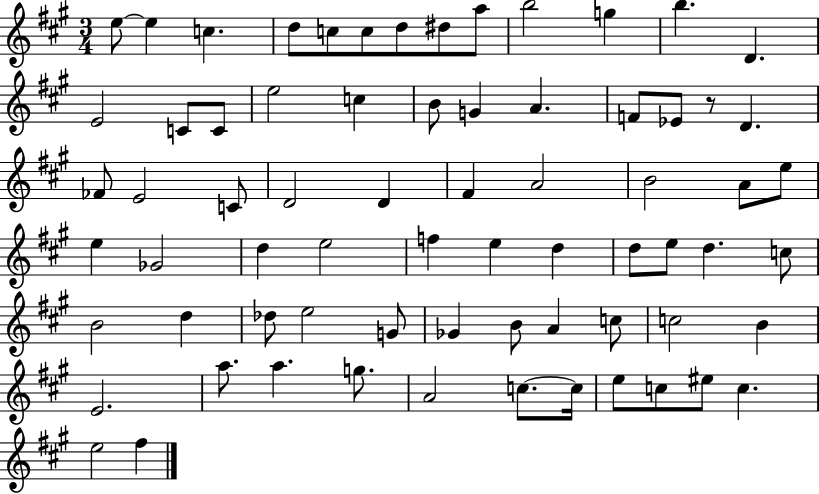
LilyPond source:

{
  \clef treble
  \numericTimeSignature
  \time 3/4
  \key a \major
  e''8~ e''4 c''4. | d''8 c''8 c''8 d''8 dis''8 a''8 | b''2 g''4 | b''4. d'4. | \break e'2 c'8 c'8 | e''2 c''4 | b'8 g'4 a'4. | f'8 ees'8 r8 d'4. | \break fes'8 e'2 c'8 | d'2 d'4 | fis'4 a'2 | b'2 a'8 e''8 | \break e''4 ges'2 | d''4 e''2 | f''4 e''4 d''4 | d''8 e''8 d''4. c''8 | \break b'2 d''4 | des''8 e''2 g'8 | ges'4 b'8 a'4 c''8 | c''2 b'4 | \break e'2. | a''8. a''4. g''8. | a'2 c''8.~ c''16 | e''8 c''8 eis''8 c''4. | \break e''2 fis''4 | \bar "|."
}